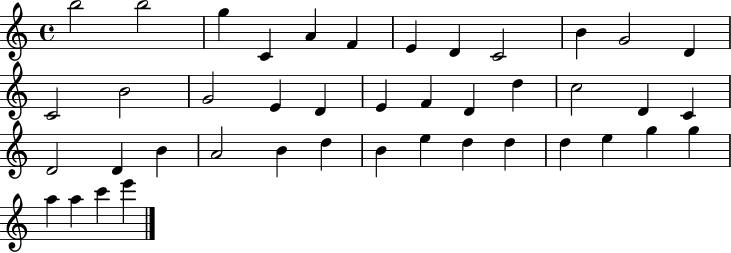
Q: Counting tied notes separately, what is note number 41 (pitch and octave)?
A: C6